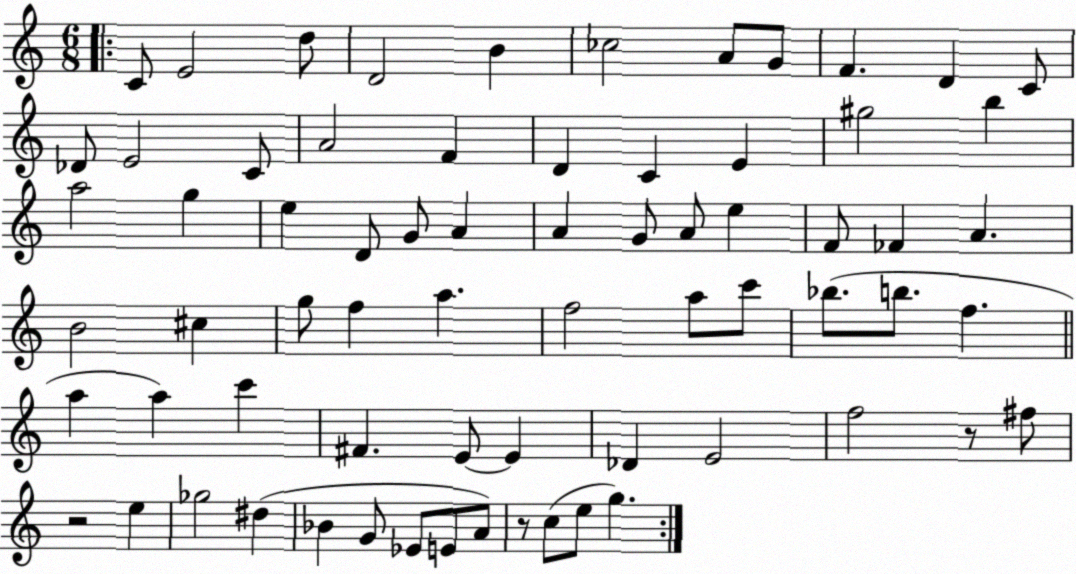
X:1
T:
M:6/8
L:1/8
K:C
|: C E4 d | D4 B2 | _c4 A G | F3 D2 C |
_D E4 C | A4 F2 | D2 C2 E2 | ^g4 b2 |
a4 g2 | e2 D G A2 | A2 G A e2 | F _F2 A3 |
B4 ^c2 | g f2 a3 | f4 a c' | (_b3/2 =b3/2 f3 ||
K:C
a2 a2) c'2 | ^F3 E- E2 | _D2 E4 | f4 z ^f |
z4 e2 | _g4 (^d2 | _B2 G _E =E A) | z (c e g3) :|